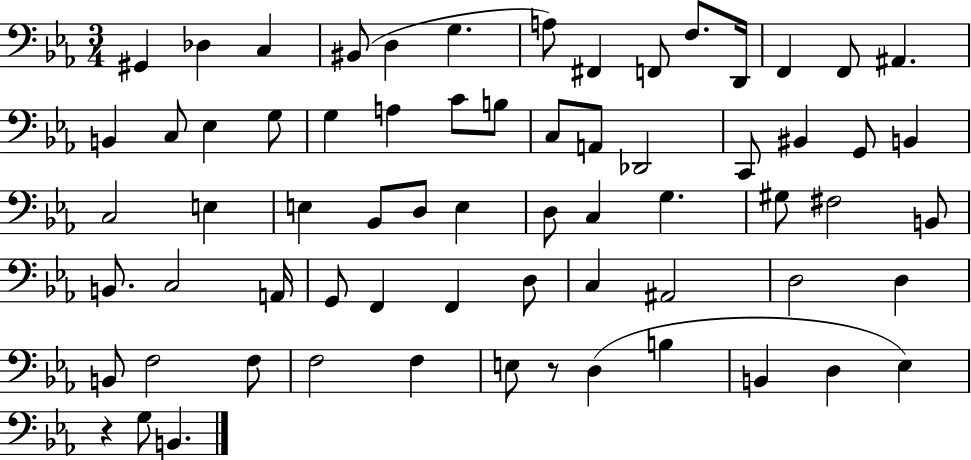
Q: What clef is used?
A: bass